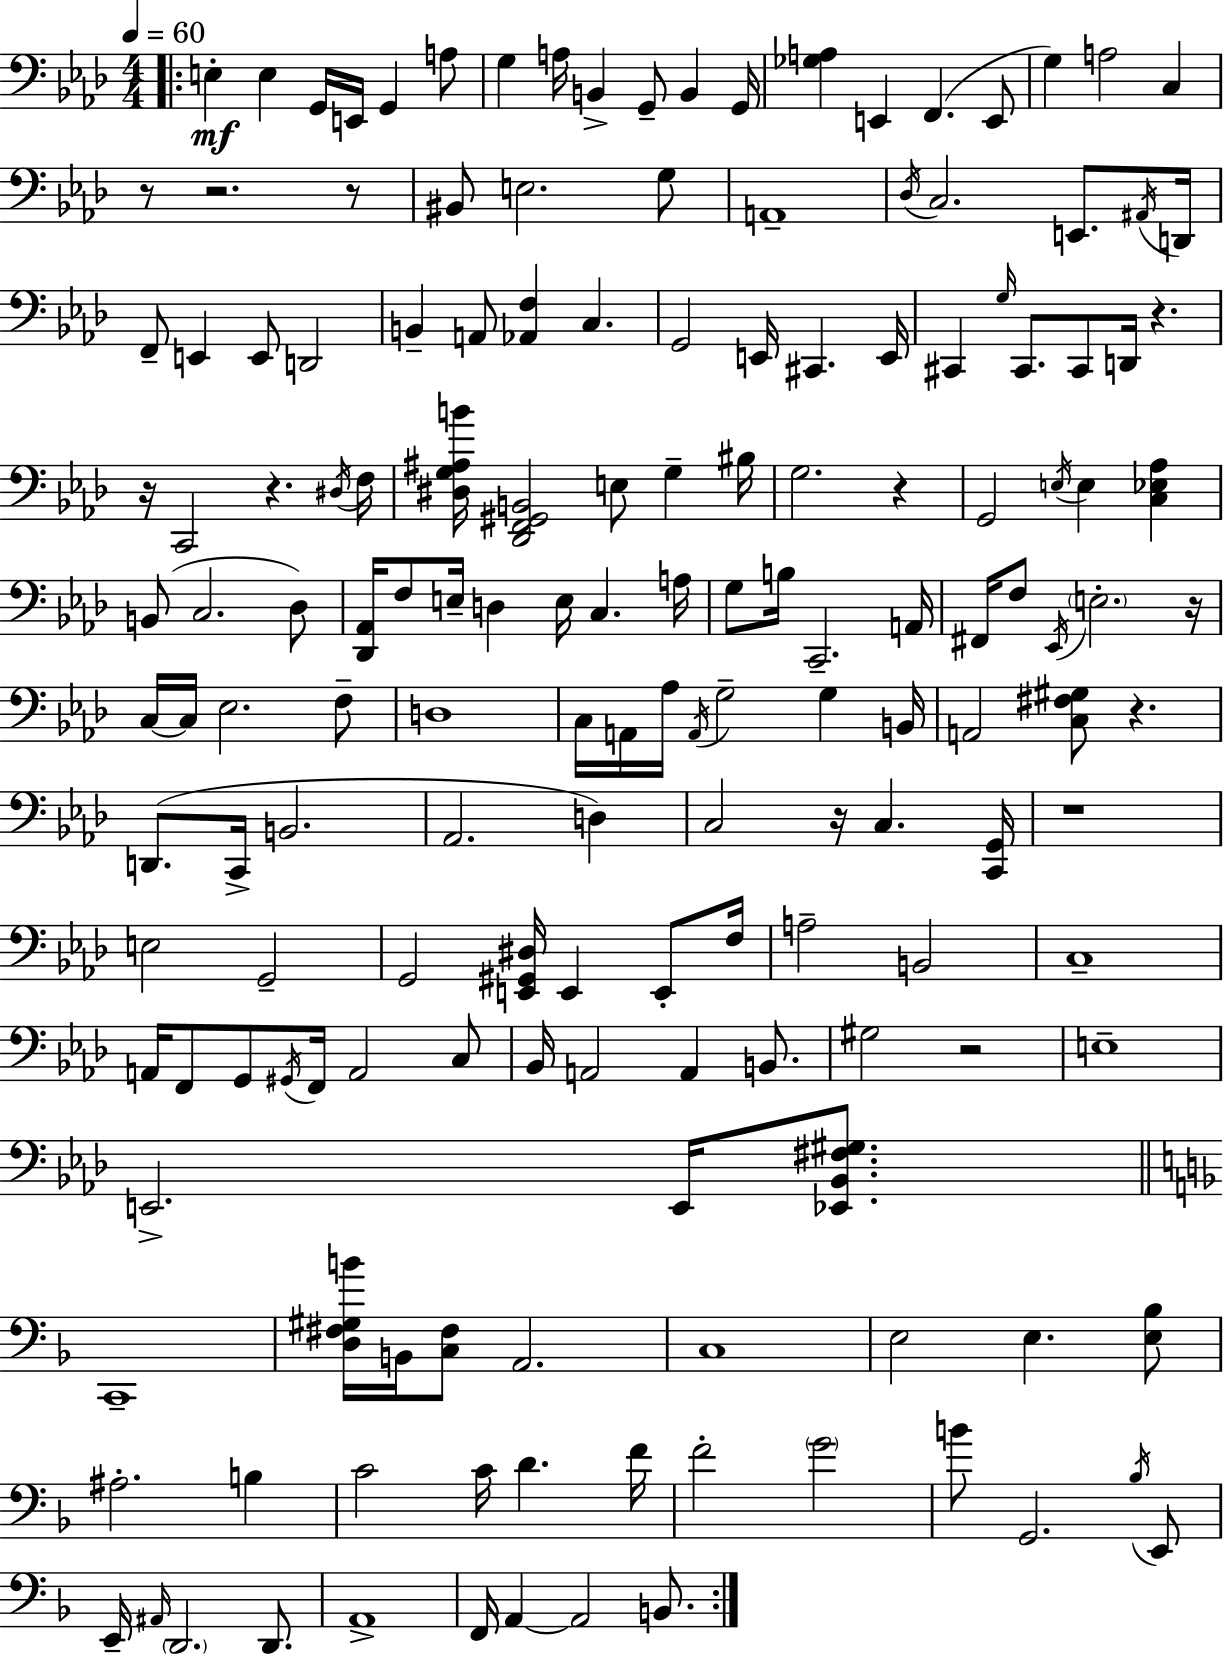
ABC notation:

X:1
T:
M:4/4
L:1/8
Q:1/4=60
K:Fm clef=bass
|: !mf!.=E,2 =E,2 G,,/2 =E,,/2 G,,2 =A, | G,2 =A,/2 !accent!=B,,2 !tenuto!G,, =B,,2 G,,/2 | [_G,=A,]2 =E,,2 (F,,3 =E,, | G,2) =A,4 C,2 |
z z6 z | ^B,, =E,6 G, | !tenuto!=A,,8 | {/D,/2} C,6 =E,,3/2 {/^A,,/2} =D,,/2 |
!tenuto!F,, =E,,2 =E,, =D,,4 | !tenuto!=B,,2 =A,, [_A,,F,]2 C,3 | G,,4 =E,,/2 ^C,,3 =E,,/2 | ^C,,2 {G,/2} ^C,,3/2 ^C,, =D,,/2 z3 |
z/2 C,,4 z3 {/^D,/2} F,/2 | [^D,G,^A,=B]/2 [_D,,F,,^G,,=B,,]4 =E, !tenuto!=G,2 ^B,/2 | G,6 z2 | G,,4 {/=E,/2} =E,2 [C,_E,A,]2 |
(=B,, C,6 D,) | [D,,A,,]/2 F, !tenuto!=E,/2 =D,2 =E,/2 C,3 =A,/2 | G, =B,/2 !tenuto!C,,6 =A,,/2 | ^F,,/2 =F, {/E,,/2} .=E,6 z/2 |
C,/2- C,/2 E,6 !tenuto!F, | =D,8 | C,/2 =A,,/2 _A,/2 {/=A,,/2} !tenuto!G,4 G,2 =B,,/2 | =A,,4 [C,^F,^G,] z3 |
(=D,,3/2 !accent!C,,/2 =B,,6 | A,,6 =D,2) | C,4 z/2 C,3 [C,,G,,]/2 | z8 |
=E,4 !tenuto!G,,4 | G,,4 [=E,,^G,,^D,]/2 =E,,2 .=E,, F,/2 | !tenuto!=A,4 =B,,4 | !tenuto!C,8 |
=A,,/2 F,, G,, {/^G,,/2} F,,/2 =A,,4 C, | B,,/2 =A,,4 =A,,2 =B,,3/2 | ^G,4 z4 | !tenuto!=E,8 |
!accent!=E,,6 =E,,/2 [_E,,B,,^F,^G,]3/2 ||
K:Dm clef=bass
!tenuto!C,,8 | [D,^F,^G,=B]/2 =B,,/2 [C,^F,] A,,6 | C,8 | E,4 E,3 [E,B,] |
.^A,6 =B,2 | C4 C/2 D3 F/2 | .F4 G4 | =B G,,6 {/_B,/2} E,, |
!tenuto!E,,/2 {^A,,/2} D,,6 D,,3/2 | !accent!A,,8 | F,,/2 A,,2- A,,4 =B,,3/2 :|